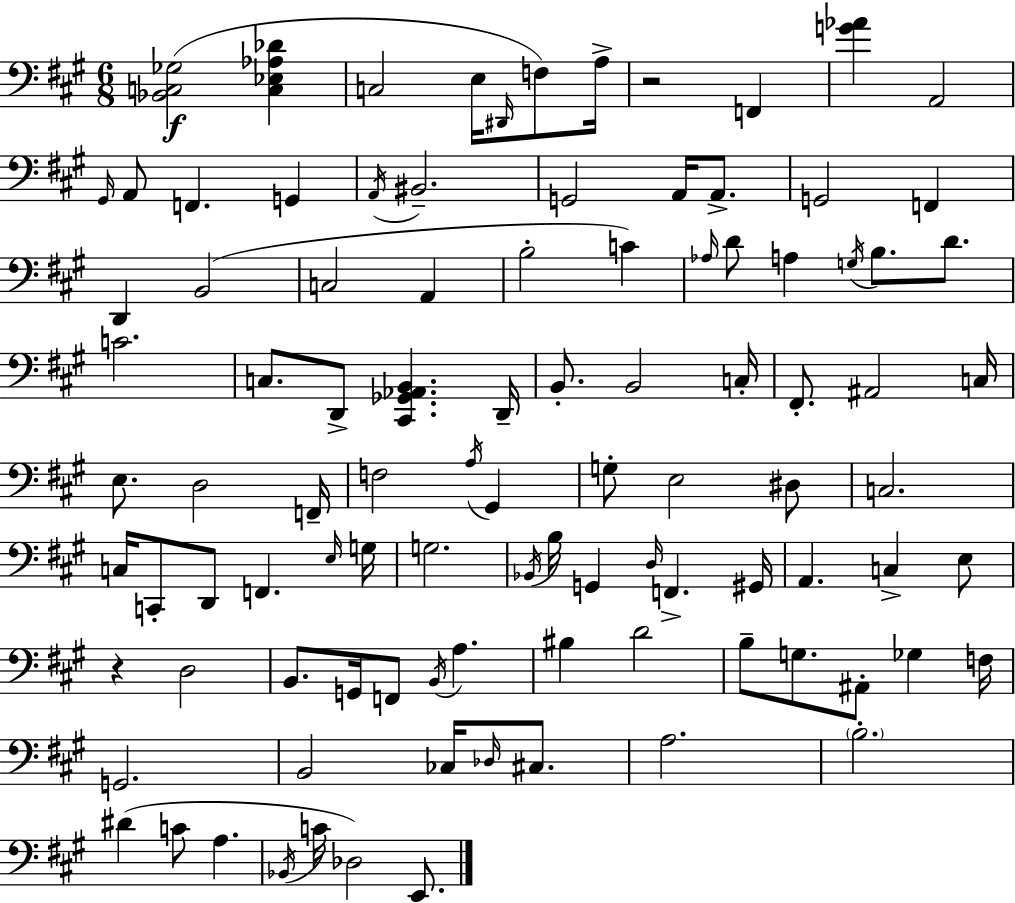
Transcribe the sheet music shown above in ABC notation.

X:1
T:
M:6/8
L:1/8
K:A clef=bass
(!f![_B,,=C,_G,]4 [=C,_E,_A,_D]2 | =C,4 E,/2 {^D,,/2} =F,) !accent!A,/2 | z4 =F,,2 | [=G_A]2 =A,,4 |
{G,,/2} A,, =F,,3 =G,,2 | {/A,,/2} !tenuto!^B,,6 | =G,,4 A,,/2 !accent!A,,3/2 | =G,,4 =F,,2 |
D,,2 (B,,4 | =C,4 A,,2 | .B,4 =C2) | {_A,/2} D =A,2 {/=G,/2} B,3/2 D3/2 |
=C6 | =C,3/2 !accent!D,, [^C,,_G,,_A,,B,,]3 !tenuto!D,,/2 | .B,,3/2 B,,4 .=C,/2 | .F,,3/2 ^A,,4 =C,/2 |
E,3/2 D,4 !tenuto!=F,,/2 | =F,4 {/A,/2} G,,2 | .=G, E,4 ^D, | =C,6 |
=C,/2 .=C,, D,, =F,,3 {E,/2} =G,/2 | =G,6 | {/_B,,/2} =B,/2 =G,,2 {D,/2} !accent!=F,,3 ^G,,/2 | A,,3 !accent!=C,2 E, |
z2 D,4 | B,,3/2 =G,,/2 =F,, {/B,,/2} A,3 | ^B,2 D4 | !tenuto!B, =G,3/2 .^A,, _G,2 =F,/2 |
=G,,6 | B,,4 _C,/2 {_D,/2} ^C,3/2 | A,6 | .B,6 |
(^D2 =C A,3 | {/_B,,/2} =C/2 _D,4) E,,3/2 |]